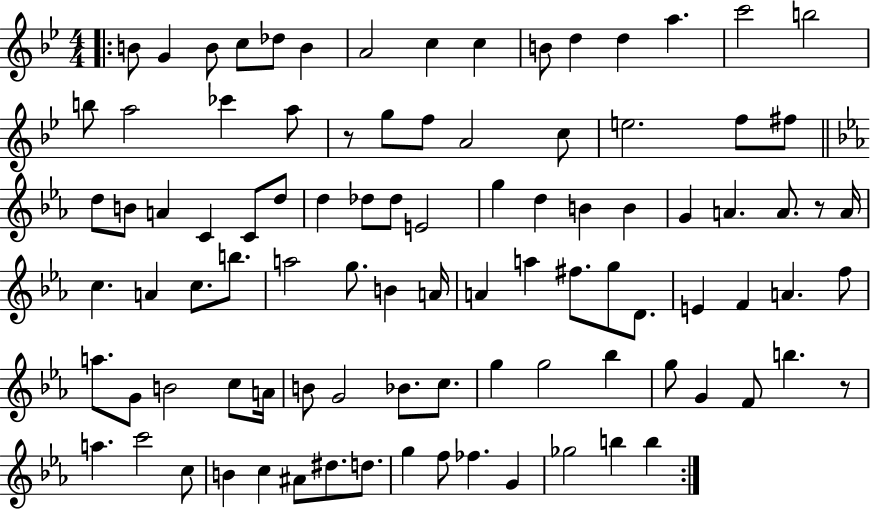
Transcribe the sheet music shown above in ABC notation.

X:1
T:
M:4/4
L:1/8
K:Bb
|: =B G2 =B c _d =B2 | A4 c2 c2 | =B d2 d2 a3 | c'4 =b4 |
=b a4 _c'2 a | z g f A4 c | =e6 f ^f ||
K:Eb
d =B =A2 C2 C d | d2 _d _d =E4 | g2 d2 =B2 =B2 | G2 =A3 =A3/2 z =A/2 |
c3 =A2 c3/2 =b3/2 | =a4 g3/2 =B2 =A/2 | =A2 =a2 ^f3/2 g D3/2 | =E2 F2 =A3 f |
=a3/2 G =B4 c =A/2 | =B G4 _B3/2 c3/2 | g2 g4 b2 | g G2 F =b3 z |
=a3 c'4 c | =B2 c2 ^A ^d3/2 =d3/2 | g2 f _f3 G2 | _g4 =b2 =b2 :|